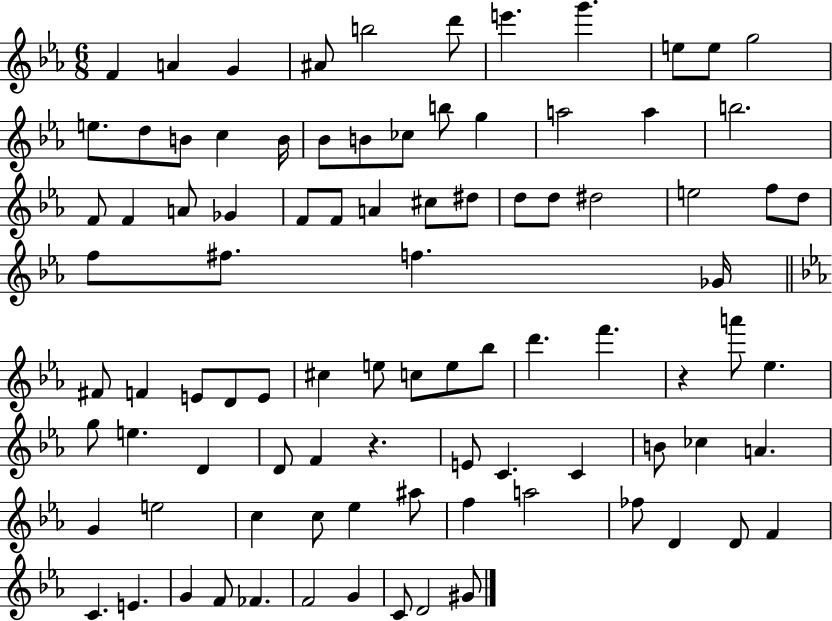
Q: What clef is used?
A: treble